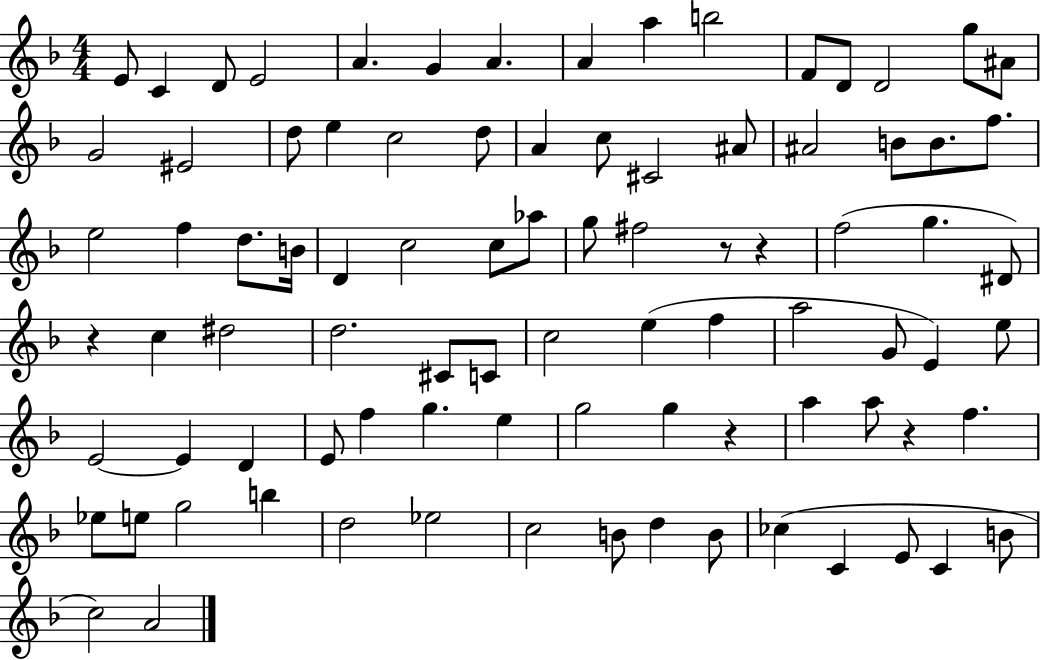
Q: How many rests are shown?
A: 5